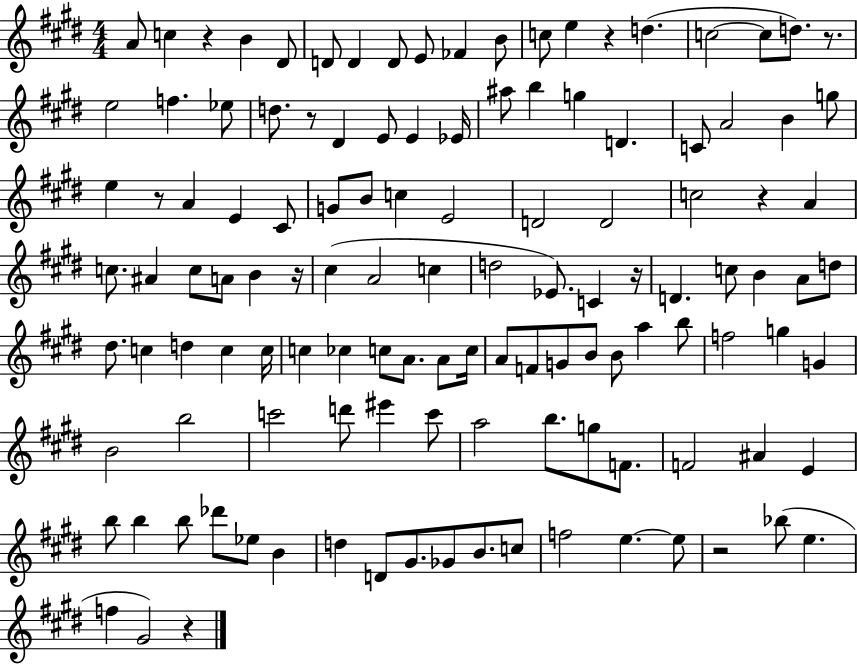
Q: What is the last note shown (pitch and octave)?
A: G#4